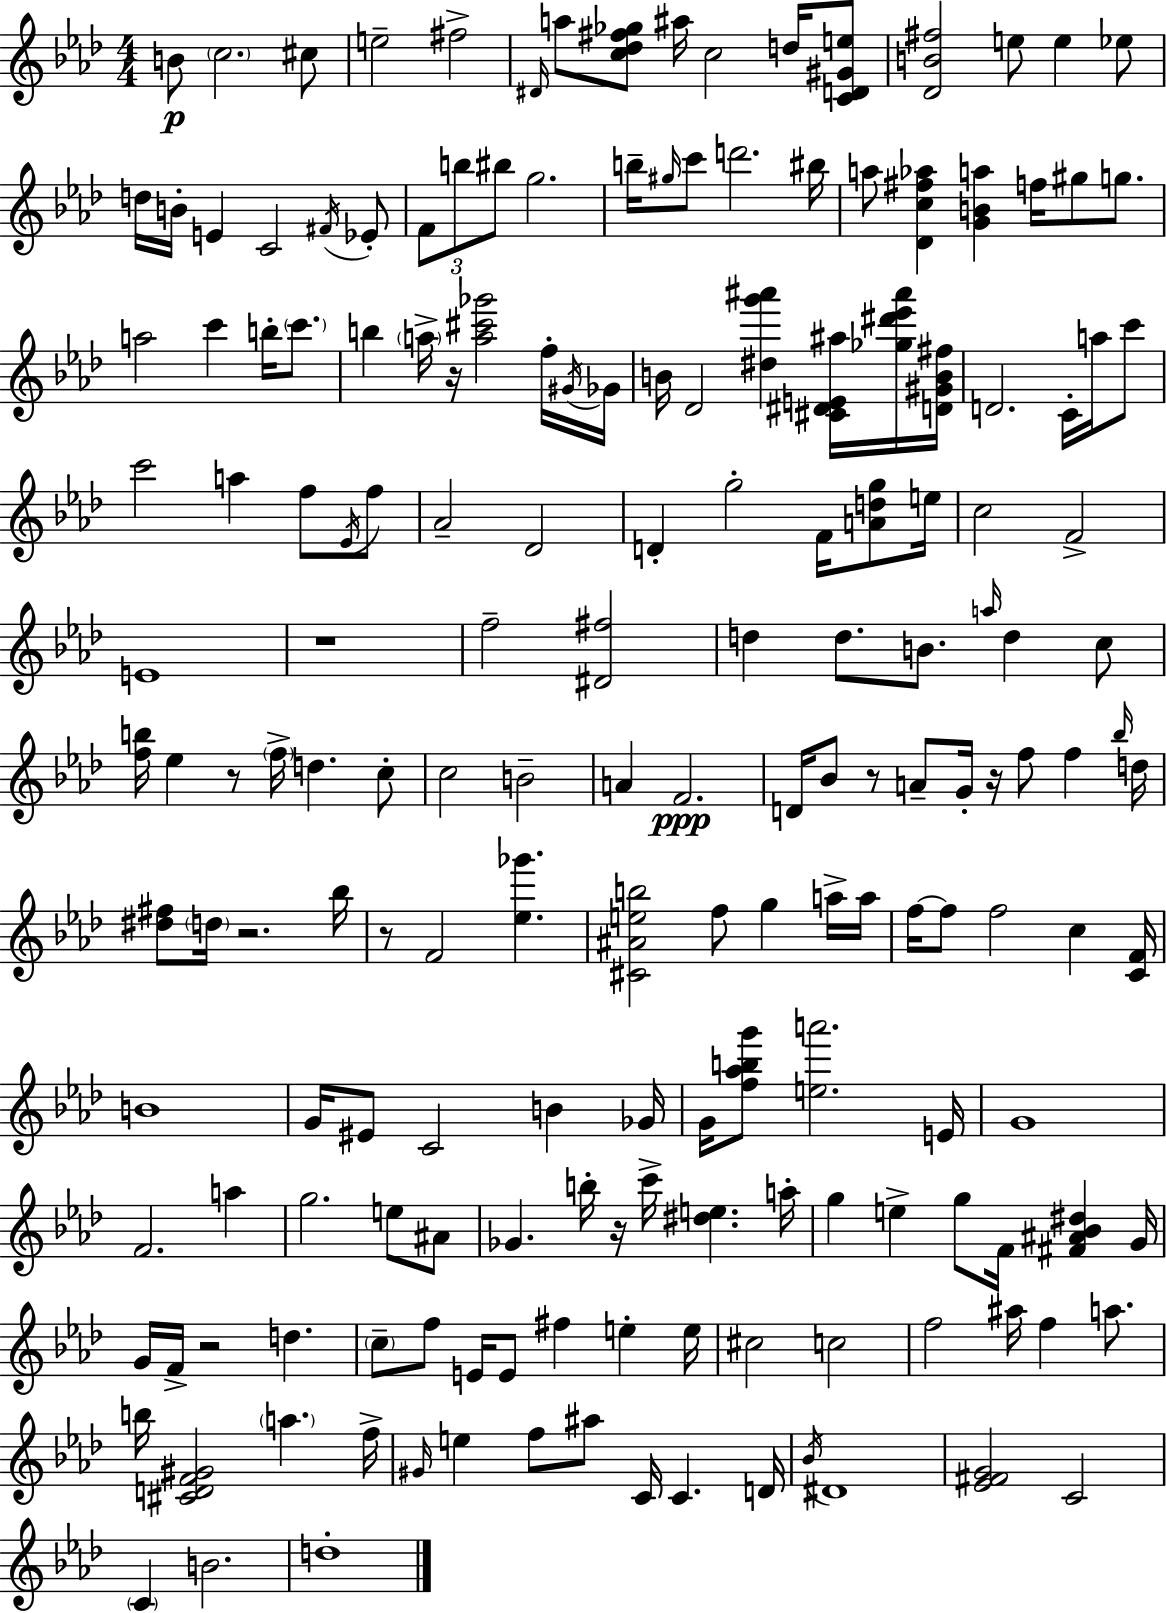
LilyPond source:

{
  \clef treble
  \numericTimeSignature
  \time 4/4
  \key aes \major
  b'8\p \parenthesize c''2. cis''8 | e''2-- fis''2-> | \grace { dis'16 } a''8 <c'' des'' fis'' ges''>8 ais''16 c''2 d''16 <c' d' gis' e''>8 | <des' b' fis''>2 e''8 e''4 ees''8 | \break d''16 b'16-. e'4 c'2 \acciaccatura { fis'16 } ees'8-. | \tuplet 3/2 { f'8 b''8 bis''8 } g''2. | b''16-- \grace { gis''16 } c'''8 d'''2. bis''16 | a''8 <des' c'' fis'' aes''>4 <g' b' a''>4 f''16 gis''8 g''8. | \break a''2 c'''4 b''16-. \parenthesize c'''8. | b''4 \parenthesize a''16-> r16 <a'' cis''' ges'''>2 f''16-. \acciaccatura { gis'16 } ges'16 | b'16 des'2 <dis'' g''' ais'''>4 <cis' dis' e' ais''>16 <ges'' dis''' ees''' ais'''>16 <d' gis' b' fis''>16 | d'2. c'16-. a''16 c'''8 | \break c'''2 a''4 f''8 \acciaccatura { ees'16 } f''8 | aes'2-- des'2 | d'4-. g''2-. f'16 <a' d'' g''>8 e''16 | c''2 f'2-> | \break e'1 | r1 | f''2-- <dis' fis''>2 | d''4 d''8. b'8. \grace { a''16 } d''4 c''8 | \break <f'' b''>16 ees''4 r8 \parenthesize f''16-> d''4. c''8-. | c''2 b'2-- | a'4 f'2.\ppp | d'16 bes'8 r8 a'8-- g'16-. r16 f''8 f''4 \grace { bes''16 } d''16 | \break <dis'' fis''>8 \parenthesize d''16 r2. bes''16 | r8 f'2 <ees'' ges'''>4. | <cis' ais' e'' b''>2 f''8 g''4 a''16-> a''16 | f''16~ f''8 f''2 c''4 <c' f'>16 | \break b'1 | g'16 eis'8 c'2 b'4 ges'16 | g'16 <f'' aes'' b'' g'''>8 <e'' a'''>2. e'16 | g'1 | \break f'2. a''4 | g''2. e''8 ais'8 | ges'4. b''16-. r16 c'''16-> <dis'' e''>4. a''16-. | g''4 e''4-> g''8 f'16 <fis' ais' bes' dis''>4 g'16 | \break g'16 f'16-> r2 d''4. | \parenthesize c''8-- f''8 e'16 e'8 fis''4 e''4-. e''16 | cis''2 c''2 | f''2 ais''16 f''4 a''8. | \break b''16 <cis' d' f' gis'>2 \parenthesize a''4. f''16-> | \grace { gis'16 } e''4 f''8 ais''8 c'16 c'4. d'16 | \acciaccatura { bes'16 } dis'1 | <ees' fis' g'>2 c'2 | \break \parenthesize c'4 b'2. | d''1-. | \bar "|."
}